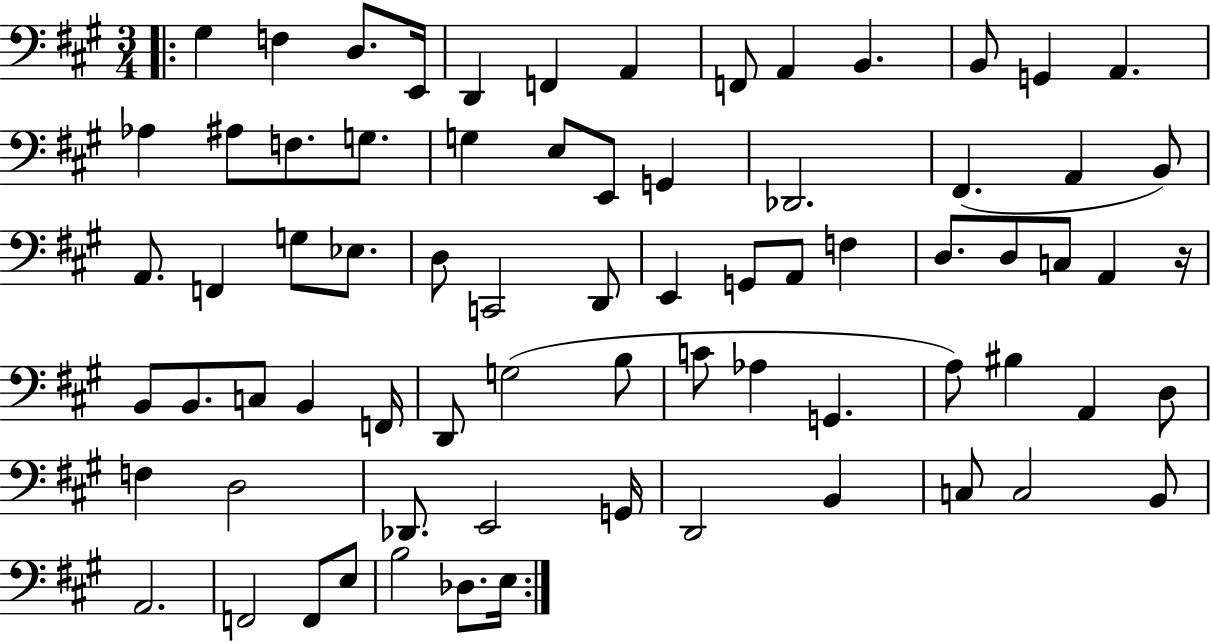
X:1
T:
M:3/4
L:1/8
K:A clef=bass
|: G,2 =F,2 D,3/2 E,,/2 | D,,2 =F,,2 A,,2 | =F,, A,,2 B,,3 | B,, =G,,2 A,,3 |
_A,2 ^A, =F,3/2 =G,3/2 | =G,2 E, E,, =G,,2 | _D,,6 | (F,,3 A,,2 B,,) |
A,,3/2 =F,,2 =G, _E,3/2 | D, =C,,4 D,, | E,,2 =G,, A,, =F,2 | D,3/2 D, =C, A,,2 z/2 |
B,, B,,3/2 =C, B,,2 =F,,/2 | D,, (=G,4 B, | =C _A,2 =G,,3 | A,) ^B,2 A,,2 D, |
=F,2 D,4 | _D,,3/2 E,,4 =G,,/2 | D,,4 B,,2 | =C, =C,4 B,, |
A,,6 | =F,,4 =F,, E, | B,4 _D,3/2 E,/2 :|